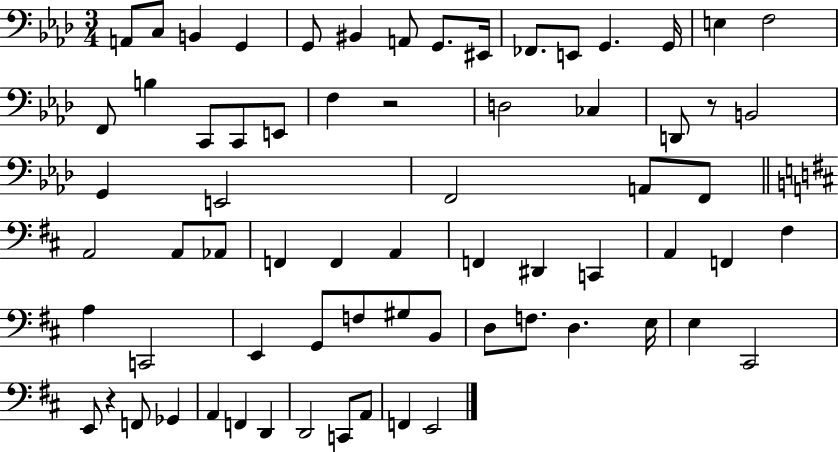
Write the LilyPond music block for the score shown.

{
  \clef bass
  \numericTimeSignature
  \time 3/4
  \key aes \major
  a,8 c8 b,4 g,4 | g,8 bis,4 a,8 g,8. eis,16 | fes,8. e,8 g,4. g,16 | e4 f2 | \break f,8 b4 c,8 c,8 e,8 | f4 r2 | d2 ces4 | d,8 r8 b,2 | \break g,4 e,2 | f,2 a,8 f,8 | \bar "||" \break \key b \minor a,2 a,8 aes,8 | f,4 f,4 a,4 | f,4 dis,4 c,4 | a,4 f,4 fis4 | \break a4 c,2 | e,4 g,8 f8 gis8 b,8 | d8 f8. d4. e16 | e4 cis,2 | \break e,8 r4 f,8 ges,4 | a,4 f,4 d,4 | d,2 c,8 a,8 | f,4 e,2 | \break \bar "|."
}